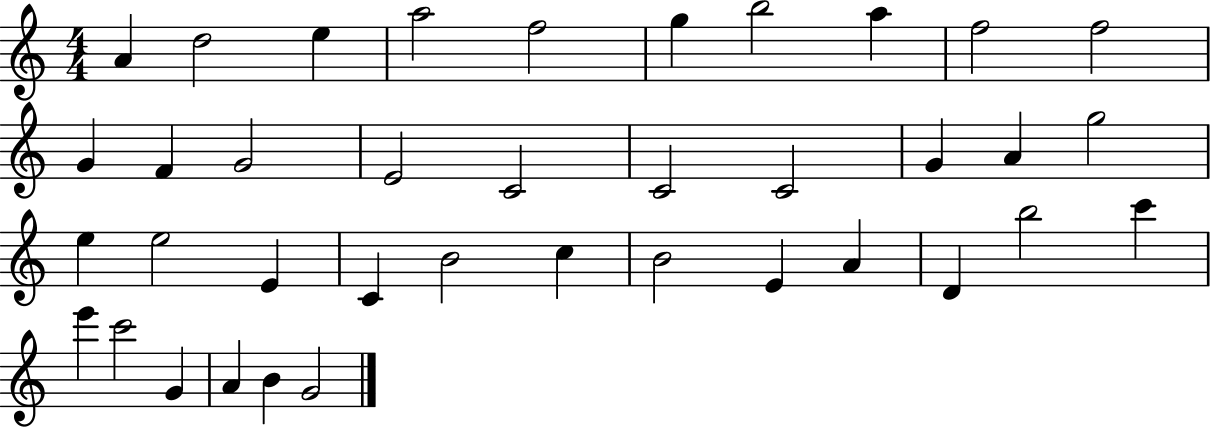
A4/q D5/h E5/q A5/h F5/h G5/q B5/h A5/q F5/h F5/h G4/q F4/q G4/h E4/h C4/h C4/h C4/h G4/q A4/q G5/h E5/q E5/h E4/q C4/q B4/h C5/q B4/h E4/q A4/q D4/q B5/h C6/q E6/q C6/h G4/q A4/q B4/q G4/h